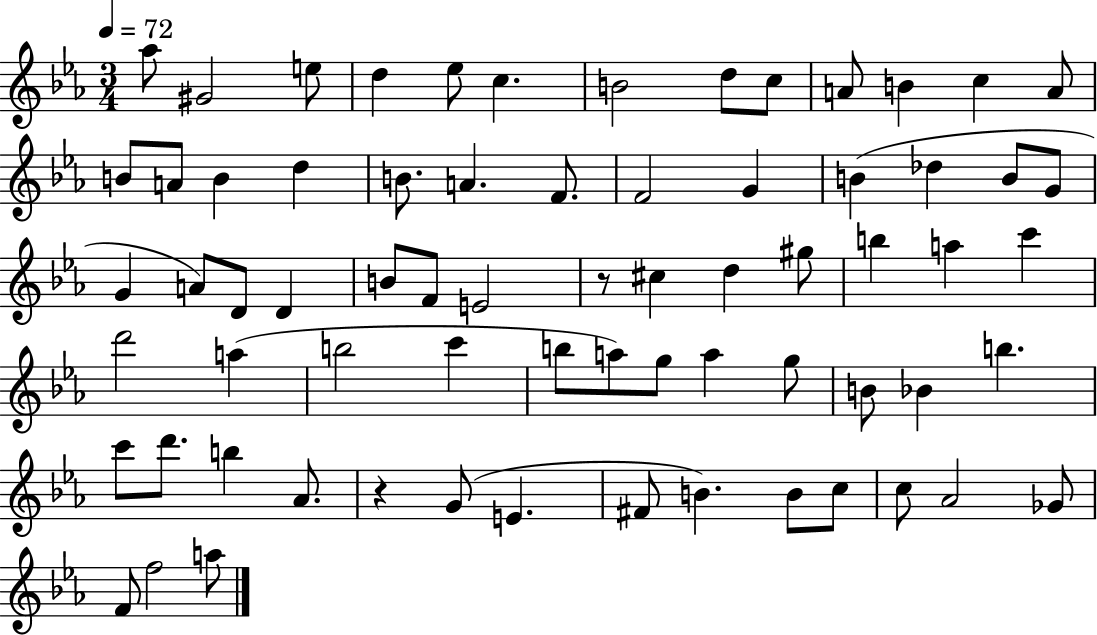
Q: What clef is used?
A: treble